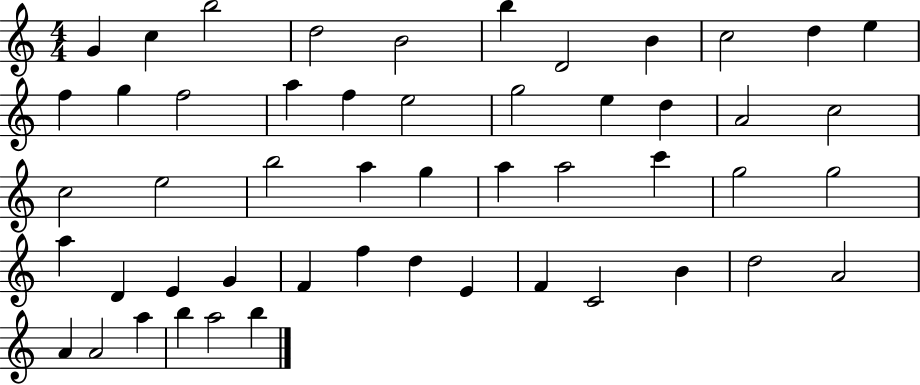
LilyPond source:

{
  \clef treble
  \numericTimeSignature
  \time 4/4
  \key c \major
  g'4 c''4 b''2 | d''2 b'2 | b''4 d'2 b'4 | c''2 d''4 e''4 | \break f''4 g''4 f''2 | a''4 f''4 e''2 | g''2 e''4 d''4 | a'2 c''2 | \break c''2 e''2 | b''2 a''4 g''4 | a''4 a''2 c'''4 | g''2 g''2 | \break a''4 d'4 e'4 g'4 | f'4 f''4 d''4 e'4 | f'4 c'2 b'4 | d''2 a'2 | \break a'4 a'2 a''4 | b''4 a''2 b''4 | \bar "|."
}